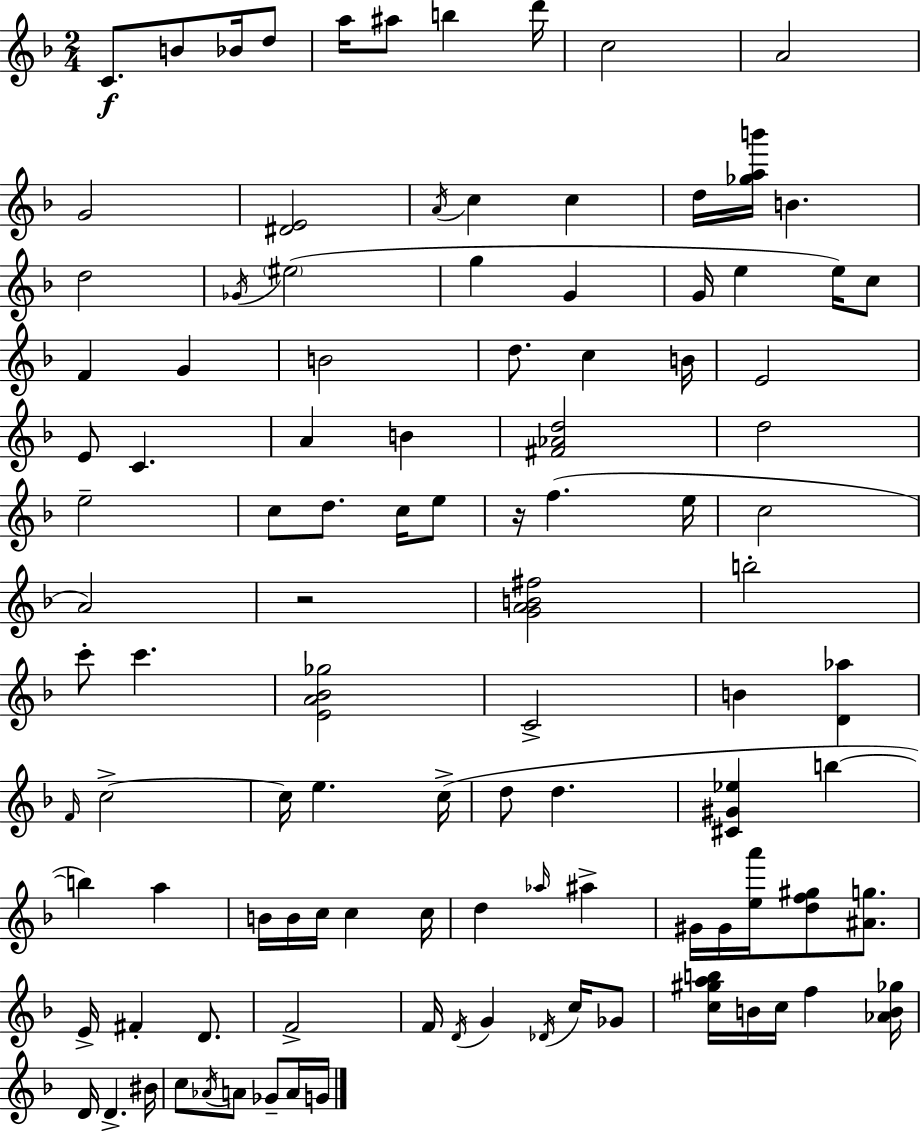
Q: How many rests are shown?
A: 2